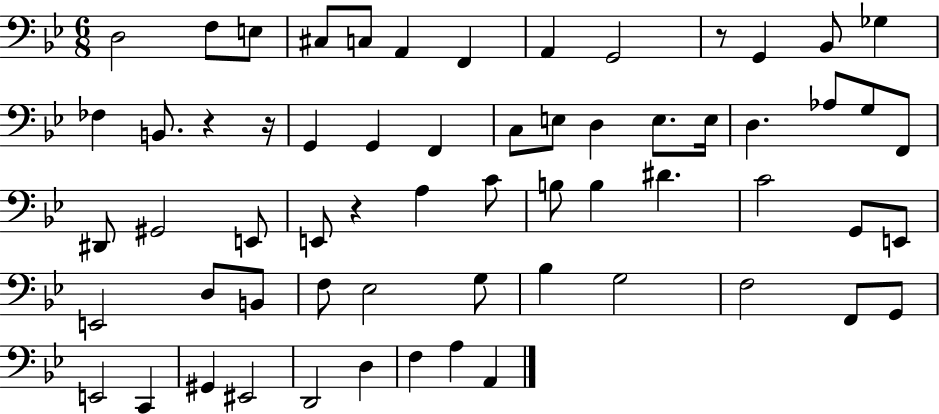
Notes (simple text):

D3/h F3/e E3/e C#3/e C3/e A2/q F2/q A2/q G2/h R/e G2/q Bb2/e Gb3/q Fb3/q B2/e. R/q R/s G2/q G2/q F2/q C3/e E3/e D3/q E3/e. E3/s D3/q. Ab3/e G3/e F2/e D#2/e G#2/h E2/e E2/e R/q A3/q C4/e B3/e B3/q D#4/q. C4/h G2/e E2/e E2/h D3/e B2/e F3/e Eb3/h G3/e Bb3/q G3/h F3/h F2/e G2/e E2/h C2/q G#2/q E#2/h D2/h D3/q F3/q A3/q A2/q